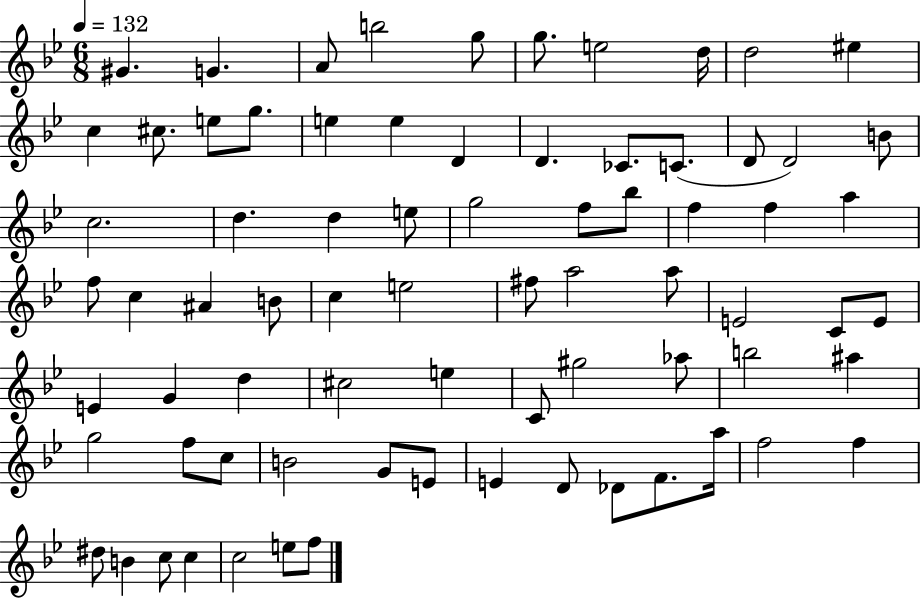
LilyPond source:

{
  \clef treble
  \numericTimeSignature
  \time 6/8
  \key bes \major
  \tempo 4 = 132
  gis'4. g'4. | a'8 b''2 g''8 | g''8. e''2 d''16 | d''2 eis''4 | \break c''4 cis''8. e''8 g''8. | e''4 e''4 d'4 | d'4. ces'8. c'8.( | d'8 d'2) b'8 | \break c''2. | d''4. d''4 e''8 | g''2 f''8 bes''8 | f''4 f''4 a''4 | \break f''8 c''4 ais'4 b'8 | c''4 e''2 | fis''8 a''2 a''8 | e'2 c'8 e'8 | \break e'4 g'4 d''4 | cis''2 e''4 | c'8 gis''2 aes''8 | b''2 ais''4 | \break g''2 f''8 c''8 | b'2 g'8 e'8 | e'4 d'8 des'8 f'8. a''16 | f''2 f''4 | \break dis''8 b'4 c''8 c''4 | c''2 e''8 f''8 | \bar "|."
}